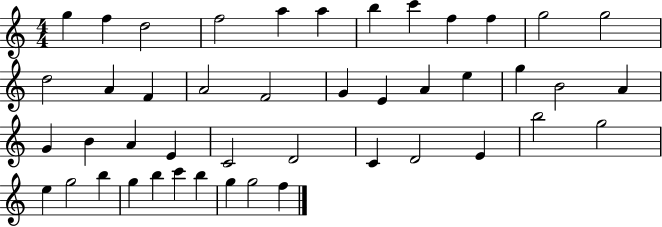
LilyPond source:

{
  \clef treble
  \numericTimeSignature
  \time 4/4
  \key c \major
  g''4 f''4 d''2 | f''2 a''4 a''4 | b''4 c'''4 f''4 f''4 | g''2 g''2 | \break d''2 a'4 f'4 | a'2 f'2 | g'4 e'4 a'4 e''4 | g''4 b'2 a'4 | \break g'4 b'4 a'4 e'4 | c'2 d'2 | c'4 d'2 e'4 | b''2 g''2 | \break e''4 g''2 b''4 | g''4 b''4 c'''4 b''4 | g''4 g''2 f''4 | \bar "|."
}